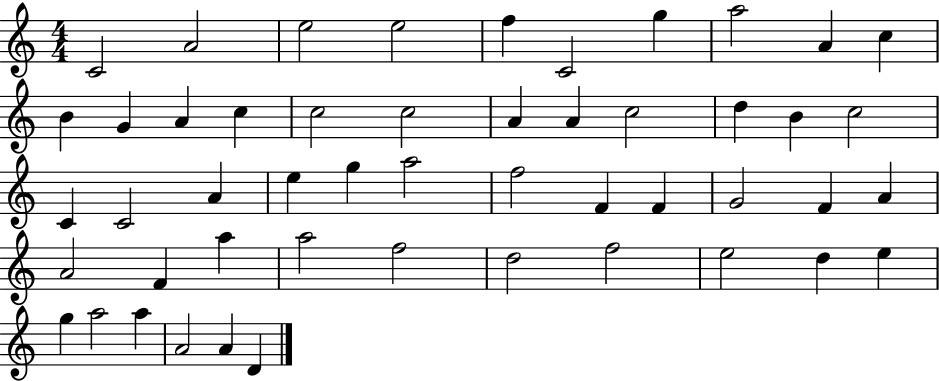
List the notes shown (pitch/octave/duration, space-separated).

C4/h A4/h E5/h E5/h F5/q C4/h G5/q A5/h A4/q C5/q B4/q G4/q A4/q C5/q C5/h C5/h A4/q A4/q C5/h D5/q B4/q C5/h C4/q C4/h A4/q E5/q G5/q A5/h F5/h F4/q F4/q G4/h F4/q A4/q A4/h F4/q A5/q A5/h F5/h D5/h F5/h E5/h D5/q E5/q G5/q A5/h A5/q A4/h A4/q D4/q